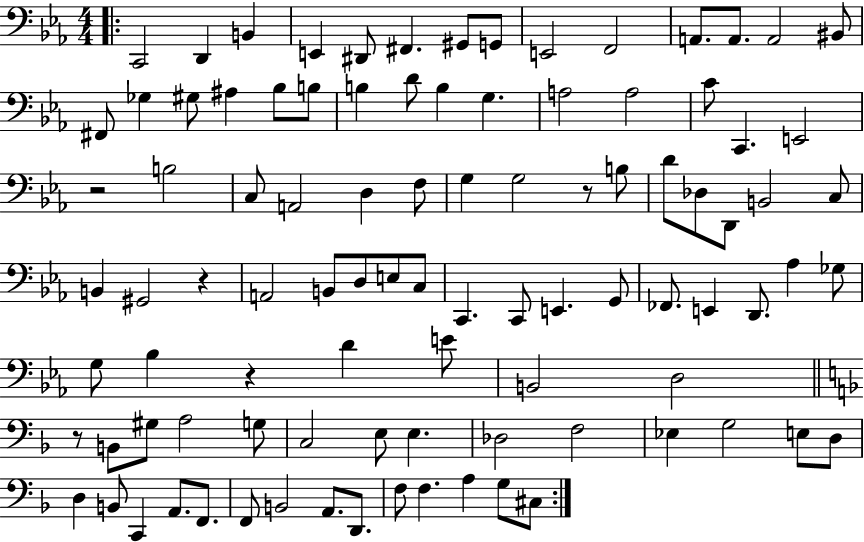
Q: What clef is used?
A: bass